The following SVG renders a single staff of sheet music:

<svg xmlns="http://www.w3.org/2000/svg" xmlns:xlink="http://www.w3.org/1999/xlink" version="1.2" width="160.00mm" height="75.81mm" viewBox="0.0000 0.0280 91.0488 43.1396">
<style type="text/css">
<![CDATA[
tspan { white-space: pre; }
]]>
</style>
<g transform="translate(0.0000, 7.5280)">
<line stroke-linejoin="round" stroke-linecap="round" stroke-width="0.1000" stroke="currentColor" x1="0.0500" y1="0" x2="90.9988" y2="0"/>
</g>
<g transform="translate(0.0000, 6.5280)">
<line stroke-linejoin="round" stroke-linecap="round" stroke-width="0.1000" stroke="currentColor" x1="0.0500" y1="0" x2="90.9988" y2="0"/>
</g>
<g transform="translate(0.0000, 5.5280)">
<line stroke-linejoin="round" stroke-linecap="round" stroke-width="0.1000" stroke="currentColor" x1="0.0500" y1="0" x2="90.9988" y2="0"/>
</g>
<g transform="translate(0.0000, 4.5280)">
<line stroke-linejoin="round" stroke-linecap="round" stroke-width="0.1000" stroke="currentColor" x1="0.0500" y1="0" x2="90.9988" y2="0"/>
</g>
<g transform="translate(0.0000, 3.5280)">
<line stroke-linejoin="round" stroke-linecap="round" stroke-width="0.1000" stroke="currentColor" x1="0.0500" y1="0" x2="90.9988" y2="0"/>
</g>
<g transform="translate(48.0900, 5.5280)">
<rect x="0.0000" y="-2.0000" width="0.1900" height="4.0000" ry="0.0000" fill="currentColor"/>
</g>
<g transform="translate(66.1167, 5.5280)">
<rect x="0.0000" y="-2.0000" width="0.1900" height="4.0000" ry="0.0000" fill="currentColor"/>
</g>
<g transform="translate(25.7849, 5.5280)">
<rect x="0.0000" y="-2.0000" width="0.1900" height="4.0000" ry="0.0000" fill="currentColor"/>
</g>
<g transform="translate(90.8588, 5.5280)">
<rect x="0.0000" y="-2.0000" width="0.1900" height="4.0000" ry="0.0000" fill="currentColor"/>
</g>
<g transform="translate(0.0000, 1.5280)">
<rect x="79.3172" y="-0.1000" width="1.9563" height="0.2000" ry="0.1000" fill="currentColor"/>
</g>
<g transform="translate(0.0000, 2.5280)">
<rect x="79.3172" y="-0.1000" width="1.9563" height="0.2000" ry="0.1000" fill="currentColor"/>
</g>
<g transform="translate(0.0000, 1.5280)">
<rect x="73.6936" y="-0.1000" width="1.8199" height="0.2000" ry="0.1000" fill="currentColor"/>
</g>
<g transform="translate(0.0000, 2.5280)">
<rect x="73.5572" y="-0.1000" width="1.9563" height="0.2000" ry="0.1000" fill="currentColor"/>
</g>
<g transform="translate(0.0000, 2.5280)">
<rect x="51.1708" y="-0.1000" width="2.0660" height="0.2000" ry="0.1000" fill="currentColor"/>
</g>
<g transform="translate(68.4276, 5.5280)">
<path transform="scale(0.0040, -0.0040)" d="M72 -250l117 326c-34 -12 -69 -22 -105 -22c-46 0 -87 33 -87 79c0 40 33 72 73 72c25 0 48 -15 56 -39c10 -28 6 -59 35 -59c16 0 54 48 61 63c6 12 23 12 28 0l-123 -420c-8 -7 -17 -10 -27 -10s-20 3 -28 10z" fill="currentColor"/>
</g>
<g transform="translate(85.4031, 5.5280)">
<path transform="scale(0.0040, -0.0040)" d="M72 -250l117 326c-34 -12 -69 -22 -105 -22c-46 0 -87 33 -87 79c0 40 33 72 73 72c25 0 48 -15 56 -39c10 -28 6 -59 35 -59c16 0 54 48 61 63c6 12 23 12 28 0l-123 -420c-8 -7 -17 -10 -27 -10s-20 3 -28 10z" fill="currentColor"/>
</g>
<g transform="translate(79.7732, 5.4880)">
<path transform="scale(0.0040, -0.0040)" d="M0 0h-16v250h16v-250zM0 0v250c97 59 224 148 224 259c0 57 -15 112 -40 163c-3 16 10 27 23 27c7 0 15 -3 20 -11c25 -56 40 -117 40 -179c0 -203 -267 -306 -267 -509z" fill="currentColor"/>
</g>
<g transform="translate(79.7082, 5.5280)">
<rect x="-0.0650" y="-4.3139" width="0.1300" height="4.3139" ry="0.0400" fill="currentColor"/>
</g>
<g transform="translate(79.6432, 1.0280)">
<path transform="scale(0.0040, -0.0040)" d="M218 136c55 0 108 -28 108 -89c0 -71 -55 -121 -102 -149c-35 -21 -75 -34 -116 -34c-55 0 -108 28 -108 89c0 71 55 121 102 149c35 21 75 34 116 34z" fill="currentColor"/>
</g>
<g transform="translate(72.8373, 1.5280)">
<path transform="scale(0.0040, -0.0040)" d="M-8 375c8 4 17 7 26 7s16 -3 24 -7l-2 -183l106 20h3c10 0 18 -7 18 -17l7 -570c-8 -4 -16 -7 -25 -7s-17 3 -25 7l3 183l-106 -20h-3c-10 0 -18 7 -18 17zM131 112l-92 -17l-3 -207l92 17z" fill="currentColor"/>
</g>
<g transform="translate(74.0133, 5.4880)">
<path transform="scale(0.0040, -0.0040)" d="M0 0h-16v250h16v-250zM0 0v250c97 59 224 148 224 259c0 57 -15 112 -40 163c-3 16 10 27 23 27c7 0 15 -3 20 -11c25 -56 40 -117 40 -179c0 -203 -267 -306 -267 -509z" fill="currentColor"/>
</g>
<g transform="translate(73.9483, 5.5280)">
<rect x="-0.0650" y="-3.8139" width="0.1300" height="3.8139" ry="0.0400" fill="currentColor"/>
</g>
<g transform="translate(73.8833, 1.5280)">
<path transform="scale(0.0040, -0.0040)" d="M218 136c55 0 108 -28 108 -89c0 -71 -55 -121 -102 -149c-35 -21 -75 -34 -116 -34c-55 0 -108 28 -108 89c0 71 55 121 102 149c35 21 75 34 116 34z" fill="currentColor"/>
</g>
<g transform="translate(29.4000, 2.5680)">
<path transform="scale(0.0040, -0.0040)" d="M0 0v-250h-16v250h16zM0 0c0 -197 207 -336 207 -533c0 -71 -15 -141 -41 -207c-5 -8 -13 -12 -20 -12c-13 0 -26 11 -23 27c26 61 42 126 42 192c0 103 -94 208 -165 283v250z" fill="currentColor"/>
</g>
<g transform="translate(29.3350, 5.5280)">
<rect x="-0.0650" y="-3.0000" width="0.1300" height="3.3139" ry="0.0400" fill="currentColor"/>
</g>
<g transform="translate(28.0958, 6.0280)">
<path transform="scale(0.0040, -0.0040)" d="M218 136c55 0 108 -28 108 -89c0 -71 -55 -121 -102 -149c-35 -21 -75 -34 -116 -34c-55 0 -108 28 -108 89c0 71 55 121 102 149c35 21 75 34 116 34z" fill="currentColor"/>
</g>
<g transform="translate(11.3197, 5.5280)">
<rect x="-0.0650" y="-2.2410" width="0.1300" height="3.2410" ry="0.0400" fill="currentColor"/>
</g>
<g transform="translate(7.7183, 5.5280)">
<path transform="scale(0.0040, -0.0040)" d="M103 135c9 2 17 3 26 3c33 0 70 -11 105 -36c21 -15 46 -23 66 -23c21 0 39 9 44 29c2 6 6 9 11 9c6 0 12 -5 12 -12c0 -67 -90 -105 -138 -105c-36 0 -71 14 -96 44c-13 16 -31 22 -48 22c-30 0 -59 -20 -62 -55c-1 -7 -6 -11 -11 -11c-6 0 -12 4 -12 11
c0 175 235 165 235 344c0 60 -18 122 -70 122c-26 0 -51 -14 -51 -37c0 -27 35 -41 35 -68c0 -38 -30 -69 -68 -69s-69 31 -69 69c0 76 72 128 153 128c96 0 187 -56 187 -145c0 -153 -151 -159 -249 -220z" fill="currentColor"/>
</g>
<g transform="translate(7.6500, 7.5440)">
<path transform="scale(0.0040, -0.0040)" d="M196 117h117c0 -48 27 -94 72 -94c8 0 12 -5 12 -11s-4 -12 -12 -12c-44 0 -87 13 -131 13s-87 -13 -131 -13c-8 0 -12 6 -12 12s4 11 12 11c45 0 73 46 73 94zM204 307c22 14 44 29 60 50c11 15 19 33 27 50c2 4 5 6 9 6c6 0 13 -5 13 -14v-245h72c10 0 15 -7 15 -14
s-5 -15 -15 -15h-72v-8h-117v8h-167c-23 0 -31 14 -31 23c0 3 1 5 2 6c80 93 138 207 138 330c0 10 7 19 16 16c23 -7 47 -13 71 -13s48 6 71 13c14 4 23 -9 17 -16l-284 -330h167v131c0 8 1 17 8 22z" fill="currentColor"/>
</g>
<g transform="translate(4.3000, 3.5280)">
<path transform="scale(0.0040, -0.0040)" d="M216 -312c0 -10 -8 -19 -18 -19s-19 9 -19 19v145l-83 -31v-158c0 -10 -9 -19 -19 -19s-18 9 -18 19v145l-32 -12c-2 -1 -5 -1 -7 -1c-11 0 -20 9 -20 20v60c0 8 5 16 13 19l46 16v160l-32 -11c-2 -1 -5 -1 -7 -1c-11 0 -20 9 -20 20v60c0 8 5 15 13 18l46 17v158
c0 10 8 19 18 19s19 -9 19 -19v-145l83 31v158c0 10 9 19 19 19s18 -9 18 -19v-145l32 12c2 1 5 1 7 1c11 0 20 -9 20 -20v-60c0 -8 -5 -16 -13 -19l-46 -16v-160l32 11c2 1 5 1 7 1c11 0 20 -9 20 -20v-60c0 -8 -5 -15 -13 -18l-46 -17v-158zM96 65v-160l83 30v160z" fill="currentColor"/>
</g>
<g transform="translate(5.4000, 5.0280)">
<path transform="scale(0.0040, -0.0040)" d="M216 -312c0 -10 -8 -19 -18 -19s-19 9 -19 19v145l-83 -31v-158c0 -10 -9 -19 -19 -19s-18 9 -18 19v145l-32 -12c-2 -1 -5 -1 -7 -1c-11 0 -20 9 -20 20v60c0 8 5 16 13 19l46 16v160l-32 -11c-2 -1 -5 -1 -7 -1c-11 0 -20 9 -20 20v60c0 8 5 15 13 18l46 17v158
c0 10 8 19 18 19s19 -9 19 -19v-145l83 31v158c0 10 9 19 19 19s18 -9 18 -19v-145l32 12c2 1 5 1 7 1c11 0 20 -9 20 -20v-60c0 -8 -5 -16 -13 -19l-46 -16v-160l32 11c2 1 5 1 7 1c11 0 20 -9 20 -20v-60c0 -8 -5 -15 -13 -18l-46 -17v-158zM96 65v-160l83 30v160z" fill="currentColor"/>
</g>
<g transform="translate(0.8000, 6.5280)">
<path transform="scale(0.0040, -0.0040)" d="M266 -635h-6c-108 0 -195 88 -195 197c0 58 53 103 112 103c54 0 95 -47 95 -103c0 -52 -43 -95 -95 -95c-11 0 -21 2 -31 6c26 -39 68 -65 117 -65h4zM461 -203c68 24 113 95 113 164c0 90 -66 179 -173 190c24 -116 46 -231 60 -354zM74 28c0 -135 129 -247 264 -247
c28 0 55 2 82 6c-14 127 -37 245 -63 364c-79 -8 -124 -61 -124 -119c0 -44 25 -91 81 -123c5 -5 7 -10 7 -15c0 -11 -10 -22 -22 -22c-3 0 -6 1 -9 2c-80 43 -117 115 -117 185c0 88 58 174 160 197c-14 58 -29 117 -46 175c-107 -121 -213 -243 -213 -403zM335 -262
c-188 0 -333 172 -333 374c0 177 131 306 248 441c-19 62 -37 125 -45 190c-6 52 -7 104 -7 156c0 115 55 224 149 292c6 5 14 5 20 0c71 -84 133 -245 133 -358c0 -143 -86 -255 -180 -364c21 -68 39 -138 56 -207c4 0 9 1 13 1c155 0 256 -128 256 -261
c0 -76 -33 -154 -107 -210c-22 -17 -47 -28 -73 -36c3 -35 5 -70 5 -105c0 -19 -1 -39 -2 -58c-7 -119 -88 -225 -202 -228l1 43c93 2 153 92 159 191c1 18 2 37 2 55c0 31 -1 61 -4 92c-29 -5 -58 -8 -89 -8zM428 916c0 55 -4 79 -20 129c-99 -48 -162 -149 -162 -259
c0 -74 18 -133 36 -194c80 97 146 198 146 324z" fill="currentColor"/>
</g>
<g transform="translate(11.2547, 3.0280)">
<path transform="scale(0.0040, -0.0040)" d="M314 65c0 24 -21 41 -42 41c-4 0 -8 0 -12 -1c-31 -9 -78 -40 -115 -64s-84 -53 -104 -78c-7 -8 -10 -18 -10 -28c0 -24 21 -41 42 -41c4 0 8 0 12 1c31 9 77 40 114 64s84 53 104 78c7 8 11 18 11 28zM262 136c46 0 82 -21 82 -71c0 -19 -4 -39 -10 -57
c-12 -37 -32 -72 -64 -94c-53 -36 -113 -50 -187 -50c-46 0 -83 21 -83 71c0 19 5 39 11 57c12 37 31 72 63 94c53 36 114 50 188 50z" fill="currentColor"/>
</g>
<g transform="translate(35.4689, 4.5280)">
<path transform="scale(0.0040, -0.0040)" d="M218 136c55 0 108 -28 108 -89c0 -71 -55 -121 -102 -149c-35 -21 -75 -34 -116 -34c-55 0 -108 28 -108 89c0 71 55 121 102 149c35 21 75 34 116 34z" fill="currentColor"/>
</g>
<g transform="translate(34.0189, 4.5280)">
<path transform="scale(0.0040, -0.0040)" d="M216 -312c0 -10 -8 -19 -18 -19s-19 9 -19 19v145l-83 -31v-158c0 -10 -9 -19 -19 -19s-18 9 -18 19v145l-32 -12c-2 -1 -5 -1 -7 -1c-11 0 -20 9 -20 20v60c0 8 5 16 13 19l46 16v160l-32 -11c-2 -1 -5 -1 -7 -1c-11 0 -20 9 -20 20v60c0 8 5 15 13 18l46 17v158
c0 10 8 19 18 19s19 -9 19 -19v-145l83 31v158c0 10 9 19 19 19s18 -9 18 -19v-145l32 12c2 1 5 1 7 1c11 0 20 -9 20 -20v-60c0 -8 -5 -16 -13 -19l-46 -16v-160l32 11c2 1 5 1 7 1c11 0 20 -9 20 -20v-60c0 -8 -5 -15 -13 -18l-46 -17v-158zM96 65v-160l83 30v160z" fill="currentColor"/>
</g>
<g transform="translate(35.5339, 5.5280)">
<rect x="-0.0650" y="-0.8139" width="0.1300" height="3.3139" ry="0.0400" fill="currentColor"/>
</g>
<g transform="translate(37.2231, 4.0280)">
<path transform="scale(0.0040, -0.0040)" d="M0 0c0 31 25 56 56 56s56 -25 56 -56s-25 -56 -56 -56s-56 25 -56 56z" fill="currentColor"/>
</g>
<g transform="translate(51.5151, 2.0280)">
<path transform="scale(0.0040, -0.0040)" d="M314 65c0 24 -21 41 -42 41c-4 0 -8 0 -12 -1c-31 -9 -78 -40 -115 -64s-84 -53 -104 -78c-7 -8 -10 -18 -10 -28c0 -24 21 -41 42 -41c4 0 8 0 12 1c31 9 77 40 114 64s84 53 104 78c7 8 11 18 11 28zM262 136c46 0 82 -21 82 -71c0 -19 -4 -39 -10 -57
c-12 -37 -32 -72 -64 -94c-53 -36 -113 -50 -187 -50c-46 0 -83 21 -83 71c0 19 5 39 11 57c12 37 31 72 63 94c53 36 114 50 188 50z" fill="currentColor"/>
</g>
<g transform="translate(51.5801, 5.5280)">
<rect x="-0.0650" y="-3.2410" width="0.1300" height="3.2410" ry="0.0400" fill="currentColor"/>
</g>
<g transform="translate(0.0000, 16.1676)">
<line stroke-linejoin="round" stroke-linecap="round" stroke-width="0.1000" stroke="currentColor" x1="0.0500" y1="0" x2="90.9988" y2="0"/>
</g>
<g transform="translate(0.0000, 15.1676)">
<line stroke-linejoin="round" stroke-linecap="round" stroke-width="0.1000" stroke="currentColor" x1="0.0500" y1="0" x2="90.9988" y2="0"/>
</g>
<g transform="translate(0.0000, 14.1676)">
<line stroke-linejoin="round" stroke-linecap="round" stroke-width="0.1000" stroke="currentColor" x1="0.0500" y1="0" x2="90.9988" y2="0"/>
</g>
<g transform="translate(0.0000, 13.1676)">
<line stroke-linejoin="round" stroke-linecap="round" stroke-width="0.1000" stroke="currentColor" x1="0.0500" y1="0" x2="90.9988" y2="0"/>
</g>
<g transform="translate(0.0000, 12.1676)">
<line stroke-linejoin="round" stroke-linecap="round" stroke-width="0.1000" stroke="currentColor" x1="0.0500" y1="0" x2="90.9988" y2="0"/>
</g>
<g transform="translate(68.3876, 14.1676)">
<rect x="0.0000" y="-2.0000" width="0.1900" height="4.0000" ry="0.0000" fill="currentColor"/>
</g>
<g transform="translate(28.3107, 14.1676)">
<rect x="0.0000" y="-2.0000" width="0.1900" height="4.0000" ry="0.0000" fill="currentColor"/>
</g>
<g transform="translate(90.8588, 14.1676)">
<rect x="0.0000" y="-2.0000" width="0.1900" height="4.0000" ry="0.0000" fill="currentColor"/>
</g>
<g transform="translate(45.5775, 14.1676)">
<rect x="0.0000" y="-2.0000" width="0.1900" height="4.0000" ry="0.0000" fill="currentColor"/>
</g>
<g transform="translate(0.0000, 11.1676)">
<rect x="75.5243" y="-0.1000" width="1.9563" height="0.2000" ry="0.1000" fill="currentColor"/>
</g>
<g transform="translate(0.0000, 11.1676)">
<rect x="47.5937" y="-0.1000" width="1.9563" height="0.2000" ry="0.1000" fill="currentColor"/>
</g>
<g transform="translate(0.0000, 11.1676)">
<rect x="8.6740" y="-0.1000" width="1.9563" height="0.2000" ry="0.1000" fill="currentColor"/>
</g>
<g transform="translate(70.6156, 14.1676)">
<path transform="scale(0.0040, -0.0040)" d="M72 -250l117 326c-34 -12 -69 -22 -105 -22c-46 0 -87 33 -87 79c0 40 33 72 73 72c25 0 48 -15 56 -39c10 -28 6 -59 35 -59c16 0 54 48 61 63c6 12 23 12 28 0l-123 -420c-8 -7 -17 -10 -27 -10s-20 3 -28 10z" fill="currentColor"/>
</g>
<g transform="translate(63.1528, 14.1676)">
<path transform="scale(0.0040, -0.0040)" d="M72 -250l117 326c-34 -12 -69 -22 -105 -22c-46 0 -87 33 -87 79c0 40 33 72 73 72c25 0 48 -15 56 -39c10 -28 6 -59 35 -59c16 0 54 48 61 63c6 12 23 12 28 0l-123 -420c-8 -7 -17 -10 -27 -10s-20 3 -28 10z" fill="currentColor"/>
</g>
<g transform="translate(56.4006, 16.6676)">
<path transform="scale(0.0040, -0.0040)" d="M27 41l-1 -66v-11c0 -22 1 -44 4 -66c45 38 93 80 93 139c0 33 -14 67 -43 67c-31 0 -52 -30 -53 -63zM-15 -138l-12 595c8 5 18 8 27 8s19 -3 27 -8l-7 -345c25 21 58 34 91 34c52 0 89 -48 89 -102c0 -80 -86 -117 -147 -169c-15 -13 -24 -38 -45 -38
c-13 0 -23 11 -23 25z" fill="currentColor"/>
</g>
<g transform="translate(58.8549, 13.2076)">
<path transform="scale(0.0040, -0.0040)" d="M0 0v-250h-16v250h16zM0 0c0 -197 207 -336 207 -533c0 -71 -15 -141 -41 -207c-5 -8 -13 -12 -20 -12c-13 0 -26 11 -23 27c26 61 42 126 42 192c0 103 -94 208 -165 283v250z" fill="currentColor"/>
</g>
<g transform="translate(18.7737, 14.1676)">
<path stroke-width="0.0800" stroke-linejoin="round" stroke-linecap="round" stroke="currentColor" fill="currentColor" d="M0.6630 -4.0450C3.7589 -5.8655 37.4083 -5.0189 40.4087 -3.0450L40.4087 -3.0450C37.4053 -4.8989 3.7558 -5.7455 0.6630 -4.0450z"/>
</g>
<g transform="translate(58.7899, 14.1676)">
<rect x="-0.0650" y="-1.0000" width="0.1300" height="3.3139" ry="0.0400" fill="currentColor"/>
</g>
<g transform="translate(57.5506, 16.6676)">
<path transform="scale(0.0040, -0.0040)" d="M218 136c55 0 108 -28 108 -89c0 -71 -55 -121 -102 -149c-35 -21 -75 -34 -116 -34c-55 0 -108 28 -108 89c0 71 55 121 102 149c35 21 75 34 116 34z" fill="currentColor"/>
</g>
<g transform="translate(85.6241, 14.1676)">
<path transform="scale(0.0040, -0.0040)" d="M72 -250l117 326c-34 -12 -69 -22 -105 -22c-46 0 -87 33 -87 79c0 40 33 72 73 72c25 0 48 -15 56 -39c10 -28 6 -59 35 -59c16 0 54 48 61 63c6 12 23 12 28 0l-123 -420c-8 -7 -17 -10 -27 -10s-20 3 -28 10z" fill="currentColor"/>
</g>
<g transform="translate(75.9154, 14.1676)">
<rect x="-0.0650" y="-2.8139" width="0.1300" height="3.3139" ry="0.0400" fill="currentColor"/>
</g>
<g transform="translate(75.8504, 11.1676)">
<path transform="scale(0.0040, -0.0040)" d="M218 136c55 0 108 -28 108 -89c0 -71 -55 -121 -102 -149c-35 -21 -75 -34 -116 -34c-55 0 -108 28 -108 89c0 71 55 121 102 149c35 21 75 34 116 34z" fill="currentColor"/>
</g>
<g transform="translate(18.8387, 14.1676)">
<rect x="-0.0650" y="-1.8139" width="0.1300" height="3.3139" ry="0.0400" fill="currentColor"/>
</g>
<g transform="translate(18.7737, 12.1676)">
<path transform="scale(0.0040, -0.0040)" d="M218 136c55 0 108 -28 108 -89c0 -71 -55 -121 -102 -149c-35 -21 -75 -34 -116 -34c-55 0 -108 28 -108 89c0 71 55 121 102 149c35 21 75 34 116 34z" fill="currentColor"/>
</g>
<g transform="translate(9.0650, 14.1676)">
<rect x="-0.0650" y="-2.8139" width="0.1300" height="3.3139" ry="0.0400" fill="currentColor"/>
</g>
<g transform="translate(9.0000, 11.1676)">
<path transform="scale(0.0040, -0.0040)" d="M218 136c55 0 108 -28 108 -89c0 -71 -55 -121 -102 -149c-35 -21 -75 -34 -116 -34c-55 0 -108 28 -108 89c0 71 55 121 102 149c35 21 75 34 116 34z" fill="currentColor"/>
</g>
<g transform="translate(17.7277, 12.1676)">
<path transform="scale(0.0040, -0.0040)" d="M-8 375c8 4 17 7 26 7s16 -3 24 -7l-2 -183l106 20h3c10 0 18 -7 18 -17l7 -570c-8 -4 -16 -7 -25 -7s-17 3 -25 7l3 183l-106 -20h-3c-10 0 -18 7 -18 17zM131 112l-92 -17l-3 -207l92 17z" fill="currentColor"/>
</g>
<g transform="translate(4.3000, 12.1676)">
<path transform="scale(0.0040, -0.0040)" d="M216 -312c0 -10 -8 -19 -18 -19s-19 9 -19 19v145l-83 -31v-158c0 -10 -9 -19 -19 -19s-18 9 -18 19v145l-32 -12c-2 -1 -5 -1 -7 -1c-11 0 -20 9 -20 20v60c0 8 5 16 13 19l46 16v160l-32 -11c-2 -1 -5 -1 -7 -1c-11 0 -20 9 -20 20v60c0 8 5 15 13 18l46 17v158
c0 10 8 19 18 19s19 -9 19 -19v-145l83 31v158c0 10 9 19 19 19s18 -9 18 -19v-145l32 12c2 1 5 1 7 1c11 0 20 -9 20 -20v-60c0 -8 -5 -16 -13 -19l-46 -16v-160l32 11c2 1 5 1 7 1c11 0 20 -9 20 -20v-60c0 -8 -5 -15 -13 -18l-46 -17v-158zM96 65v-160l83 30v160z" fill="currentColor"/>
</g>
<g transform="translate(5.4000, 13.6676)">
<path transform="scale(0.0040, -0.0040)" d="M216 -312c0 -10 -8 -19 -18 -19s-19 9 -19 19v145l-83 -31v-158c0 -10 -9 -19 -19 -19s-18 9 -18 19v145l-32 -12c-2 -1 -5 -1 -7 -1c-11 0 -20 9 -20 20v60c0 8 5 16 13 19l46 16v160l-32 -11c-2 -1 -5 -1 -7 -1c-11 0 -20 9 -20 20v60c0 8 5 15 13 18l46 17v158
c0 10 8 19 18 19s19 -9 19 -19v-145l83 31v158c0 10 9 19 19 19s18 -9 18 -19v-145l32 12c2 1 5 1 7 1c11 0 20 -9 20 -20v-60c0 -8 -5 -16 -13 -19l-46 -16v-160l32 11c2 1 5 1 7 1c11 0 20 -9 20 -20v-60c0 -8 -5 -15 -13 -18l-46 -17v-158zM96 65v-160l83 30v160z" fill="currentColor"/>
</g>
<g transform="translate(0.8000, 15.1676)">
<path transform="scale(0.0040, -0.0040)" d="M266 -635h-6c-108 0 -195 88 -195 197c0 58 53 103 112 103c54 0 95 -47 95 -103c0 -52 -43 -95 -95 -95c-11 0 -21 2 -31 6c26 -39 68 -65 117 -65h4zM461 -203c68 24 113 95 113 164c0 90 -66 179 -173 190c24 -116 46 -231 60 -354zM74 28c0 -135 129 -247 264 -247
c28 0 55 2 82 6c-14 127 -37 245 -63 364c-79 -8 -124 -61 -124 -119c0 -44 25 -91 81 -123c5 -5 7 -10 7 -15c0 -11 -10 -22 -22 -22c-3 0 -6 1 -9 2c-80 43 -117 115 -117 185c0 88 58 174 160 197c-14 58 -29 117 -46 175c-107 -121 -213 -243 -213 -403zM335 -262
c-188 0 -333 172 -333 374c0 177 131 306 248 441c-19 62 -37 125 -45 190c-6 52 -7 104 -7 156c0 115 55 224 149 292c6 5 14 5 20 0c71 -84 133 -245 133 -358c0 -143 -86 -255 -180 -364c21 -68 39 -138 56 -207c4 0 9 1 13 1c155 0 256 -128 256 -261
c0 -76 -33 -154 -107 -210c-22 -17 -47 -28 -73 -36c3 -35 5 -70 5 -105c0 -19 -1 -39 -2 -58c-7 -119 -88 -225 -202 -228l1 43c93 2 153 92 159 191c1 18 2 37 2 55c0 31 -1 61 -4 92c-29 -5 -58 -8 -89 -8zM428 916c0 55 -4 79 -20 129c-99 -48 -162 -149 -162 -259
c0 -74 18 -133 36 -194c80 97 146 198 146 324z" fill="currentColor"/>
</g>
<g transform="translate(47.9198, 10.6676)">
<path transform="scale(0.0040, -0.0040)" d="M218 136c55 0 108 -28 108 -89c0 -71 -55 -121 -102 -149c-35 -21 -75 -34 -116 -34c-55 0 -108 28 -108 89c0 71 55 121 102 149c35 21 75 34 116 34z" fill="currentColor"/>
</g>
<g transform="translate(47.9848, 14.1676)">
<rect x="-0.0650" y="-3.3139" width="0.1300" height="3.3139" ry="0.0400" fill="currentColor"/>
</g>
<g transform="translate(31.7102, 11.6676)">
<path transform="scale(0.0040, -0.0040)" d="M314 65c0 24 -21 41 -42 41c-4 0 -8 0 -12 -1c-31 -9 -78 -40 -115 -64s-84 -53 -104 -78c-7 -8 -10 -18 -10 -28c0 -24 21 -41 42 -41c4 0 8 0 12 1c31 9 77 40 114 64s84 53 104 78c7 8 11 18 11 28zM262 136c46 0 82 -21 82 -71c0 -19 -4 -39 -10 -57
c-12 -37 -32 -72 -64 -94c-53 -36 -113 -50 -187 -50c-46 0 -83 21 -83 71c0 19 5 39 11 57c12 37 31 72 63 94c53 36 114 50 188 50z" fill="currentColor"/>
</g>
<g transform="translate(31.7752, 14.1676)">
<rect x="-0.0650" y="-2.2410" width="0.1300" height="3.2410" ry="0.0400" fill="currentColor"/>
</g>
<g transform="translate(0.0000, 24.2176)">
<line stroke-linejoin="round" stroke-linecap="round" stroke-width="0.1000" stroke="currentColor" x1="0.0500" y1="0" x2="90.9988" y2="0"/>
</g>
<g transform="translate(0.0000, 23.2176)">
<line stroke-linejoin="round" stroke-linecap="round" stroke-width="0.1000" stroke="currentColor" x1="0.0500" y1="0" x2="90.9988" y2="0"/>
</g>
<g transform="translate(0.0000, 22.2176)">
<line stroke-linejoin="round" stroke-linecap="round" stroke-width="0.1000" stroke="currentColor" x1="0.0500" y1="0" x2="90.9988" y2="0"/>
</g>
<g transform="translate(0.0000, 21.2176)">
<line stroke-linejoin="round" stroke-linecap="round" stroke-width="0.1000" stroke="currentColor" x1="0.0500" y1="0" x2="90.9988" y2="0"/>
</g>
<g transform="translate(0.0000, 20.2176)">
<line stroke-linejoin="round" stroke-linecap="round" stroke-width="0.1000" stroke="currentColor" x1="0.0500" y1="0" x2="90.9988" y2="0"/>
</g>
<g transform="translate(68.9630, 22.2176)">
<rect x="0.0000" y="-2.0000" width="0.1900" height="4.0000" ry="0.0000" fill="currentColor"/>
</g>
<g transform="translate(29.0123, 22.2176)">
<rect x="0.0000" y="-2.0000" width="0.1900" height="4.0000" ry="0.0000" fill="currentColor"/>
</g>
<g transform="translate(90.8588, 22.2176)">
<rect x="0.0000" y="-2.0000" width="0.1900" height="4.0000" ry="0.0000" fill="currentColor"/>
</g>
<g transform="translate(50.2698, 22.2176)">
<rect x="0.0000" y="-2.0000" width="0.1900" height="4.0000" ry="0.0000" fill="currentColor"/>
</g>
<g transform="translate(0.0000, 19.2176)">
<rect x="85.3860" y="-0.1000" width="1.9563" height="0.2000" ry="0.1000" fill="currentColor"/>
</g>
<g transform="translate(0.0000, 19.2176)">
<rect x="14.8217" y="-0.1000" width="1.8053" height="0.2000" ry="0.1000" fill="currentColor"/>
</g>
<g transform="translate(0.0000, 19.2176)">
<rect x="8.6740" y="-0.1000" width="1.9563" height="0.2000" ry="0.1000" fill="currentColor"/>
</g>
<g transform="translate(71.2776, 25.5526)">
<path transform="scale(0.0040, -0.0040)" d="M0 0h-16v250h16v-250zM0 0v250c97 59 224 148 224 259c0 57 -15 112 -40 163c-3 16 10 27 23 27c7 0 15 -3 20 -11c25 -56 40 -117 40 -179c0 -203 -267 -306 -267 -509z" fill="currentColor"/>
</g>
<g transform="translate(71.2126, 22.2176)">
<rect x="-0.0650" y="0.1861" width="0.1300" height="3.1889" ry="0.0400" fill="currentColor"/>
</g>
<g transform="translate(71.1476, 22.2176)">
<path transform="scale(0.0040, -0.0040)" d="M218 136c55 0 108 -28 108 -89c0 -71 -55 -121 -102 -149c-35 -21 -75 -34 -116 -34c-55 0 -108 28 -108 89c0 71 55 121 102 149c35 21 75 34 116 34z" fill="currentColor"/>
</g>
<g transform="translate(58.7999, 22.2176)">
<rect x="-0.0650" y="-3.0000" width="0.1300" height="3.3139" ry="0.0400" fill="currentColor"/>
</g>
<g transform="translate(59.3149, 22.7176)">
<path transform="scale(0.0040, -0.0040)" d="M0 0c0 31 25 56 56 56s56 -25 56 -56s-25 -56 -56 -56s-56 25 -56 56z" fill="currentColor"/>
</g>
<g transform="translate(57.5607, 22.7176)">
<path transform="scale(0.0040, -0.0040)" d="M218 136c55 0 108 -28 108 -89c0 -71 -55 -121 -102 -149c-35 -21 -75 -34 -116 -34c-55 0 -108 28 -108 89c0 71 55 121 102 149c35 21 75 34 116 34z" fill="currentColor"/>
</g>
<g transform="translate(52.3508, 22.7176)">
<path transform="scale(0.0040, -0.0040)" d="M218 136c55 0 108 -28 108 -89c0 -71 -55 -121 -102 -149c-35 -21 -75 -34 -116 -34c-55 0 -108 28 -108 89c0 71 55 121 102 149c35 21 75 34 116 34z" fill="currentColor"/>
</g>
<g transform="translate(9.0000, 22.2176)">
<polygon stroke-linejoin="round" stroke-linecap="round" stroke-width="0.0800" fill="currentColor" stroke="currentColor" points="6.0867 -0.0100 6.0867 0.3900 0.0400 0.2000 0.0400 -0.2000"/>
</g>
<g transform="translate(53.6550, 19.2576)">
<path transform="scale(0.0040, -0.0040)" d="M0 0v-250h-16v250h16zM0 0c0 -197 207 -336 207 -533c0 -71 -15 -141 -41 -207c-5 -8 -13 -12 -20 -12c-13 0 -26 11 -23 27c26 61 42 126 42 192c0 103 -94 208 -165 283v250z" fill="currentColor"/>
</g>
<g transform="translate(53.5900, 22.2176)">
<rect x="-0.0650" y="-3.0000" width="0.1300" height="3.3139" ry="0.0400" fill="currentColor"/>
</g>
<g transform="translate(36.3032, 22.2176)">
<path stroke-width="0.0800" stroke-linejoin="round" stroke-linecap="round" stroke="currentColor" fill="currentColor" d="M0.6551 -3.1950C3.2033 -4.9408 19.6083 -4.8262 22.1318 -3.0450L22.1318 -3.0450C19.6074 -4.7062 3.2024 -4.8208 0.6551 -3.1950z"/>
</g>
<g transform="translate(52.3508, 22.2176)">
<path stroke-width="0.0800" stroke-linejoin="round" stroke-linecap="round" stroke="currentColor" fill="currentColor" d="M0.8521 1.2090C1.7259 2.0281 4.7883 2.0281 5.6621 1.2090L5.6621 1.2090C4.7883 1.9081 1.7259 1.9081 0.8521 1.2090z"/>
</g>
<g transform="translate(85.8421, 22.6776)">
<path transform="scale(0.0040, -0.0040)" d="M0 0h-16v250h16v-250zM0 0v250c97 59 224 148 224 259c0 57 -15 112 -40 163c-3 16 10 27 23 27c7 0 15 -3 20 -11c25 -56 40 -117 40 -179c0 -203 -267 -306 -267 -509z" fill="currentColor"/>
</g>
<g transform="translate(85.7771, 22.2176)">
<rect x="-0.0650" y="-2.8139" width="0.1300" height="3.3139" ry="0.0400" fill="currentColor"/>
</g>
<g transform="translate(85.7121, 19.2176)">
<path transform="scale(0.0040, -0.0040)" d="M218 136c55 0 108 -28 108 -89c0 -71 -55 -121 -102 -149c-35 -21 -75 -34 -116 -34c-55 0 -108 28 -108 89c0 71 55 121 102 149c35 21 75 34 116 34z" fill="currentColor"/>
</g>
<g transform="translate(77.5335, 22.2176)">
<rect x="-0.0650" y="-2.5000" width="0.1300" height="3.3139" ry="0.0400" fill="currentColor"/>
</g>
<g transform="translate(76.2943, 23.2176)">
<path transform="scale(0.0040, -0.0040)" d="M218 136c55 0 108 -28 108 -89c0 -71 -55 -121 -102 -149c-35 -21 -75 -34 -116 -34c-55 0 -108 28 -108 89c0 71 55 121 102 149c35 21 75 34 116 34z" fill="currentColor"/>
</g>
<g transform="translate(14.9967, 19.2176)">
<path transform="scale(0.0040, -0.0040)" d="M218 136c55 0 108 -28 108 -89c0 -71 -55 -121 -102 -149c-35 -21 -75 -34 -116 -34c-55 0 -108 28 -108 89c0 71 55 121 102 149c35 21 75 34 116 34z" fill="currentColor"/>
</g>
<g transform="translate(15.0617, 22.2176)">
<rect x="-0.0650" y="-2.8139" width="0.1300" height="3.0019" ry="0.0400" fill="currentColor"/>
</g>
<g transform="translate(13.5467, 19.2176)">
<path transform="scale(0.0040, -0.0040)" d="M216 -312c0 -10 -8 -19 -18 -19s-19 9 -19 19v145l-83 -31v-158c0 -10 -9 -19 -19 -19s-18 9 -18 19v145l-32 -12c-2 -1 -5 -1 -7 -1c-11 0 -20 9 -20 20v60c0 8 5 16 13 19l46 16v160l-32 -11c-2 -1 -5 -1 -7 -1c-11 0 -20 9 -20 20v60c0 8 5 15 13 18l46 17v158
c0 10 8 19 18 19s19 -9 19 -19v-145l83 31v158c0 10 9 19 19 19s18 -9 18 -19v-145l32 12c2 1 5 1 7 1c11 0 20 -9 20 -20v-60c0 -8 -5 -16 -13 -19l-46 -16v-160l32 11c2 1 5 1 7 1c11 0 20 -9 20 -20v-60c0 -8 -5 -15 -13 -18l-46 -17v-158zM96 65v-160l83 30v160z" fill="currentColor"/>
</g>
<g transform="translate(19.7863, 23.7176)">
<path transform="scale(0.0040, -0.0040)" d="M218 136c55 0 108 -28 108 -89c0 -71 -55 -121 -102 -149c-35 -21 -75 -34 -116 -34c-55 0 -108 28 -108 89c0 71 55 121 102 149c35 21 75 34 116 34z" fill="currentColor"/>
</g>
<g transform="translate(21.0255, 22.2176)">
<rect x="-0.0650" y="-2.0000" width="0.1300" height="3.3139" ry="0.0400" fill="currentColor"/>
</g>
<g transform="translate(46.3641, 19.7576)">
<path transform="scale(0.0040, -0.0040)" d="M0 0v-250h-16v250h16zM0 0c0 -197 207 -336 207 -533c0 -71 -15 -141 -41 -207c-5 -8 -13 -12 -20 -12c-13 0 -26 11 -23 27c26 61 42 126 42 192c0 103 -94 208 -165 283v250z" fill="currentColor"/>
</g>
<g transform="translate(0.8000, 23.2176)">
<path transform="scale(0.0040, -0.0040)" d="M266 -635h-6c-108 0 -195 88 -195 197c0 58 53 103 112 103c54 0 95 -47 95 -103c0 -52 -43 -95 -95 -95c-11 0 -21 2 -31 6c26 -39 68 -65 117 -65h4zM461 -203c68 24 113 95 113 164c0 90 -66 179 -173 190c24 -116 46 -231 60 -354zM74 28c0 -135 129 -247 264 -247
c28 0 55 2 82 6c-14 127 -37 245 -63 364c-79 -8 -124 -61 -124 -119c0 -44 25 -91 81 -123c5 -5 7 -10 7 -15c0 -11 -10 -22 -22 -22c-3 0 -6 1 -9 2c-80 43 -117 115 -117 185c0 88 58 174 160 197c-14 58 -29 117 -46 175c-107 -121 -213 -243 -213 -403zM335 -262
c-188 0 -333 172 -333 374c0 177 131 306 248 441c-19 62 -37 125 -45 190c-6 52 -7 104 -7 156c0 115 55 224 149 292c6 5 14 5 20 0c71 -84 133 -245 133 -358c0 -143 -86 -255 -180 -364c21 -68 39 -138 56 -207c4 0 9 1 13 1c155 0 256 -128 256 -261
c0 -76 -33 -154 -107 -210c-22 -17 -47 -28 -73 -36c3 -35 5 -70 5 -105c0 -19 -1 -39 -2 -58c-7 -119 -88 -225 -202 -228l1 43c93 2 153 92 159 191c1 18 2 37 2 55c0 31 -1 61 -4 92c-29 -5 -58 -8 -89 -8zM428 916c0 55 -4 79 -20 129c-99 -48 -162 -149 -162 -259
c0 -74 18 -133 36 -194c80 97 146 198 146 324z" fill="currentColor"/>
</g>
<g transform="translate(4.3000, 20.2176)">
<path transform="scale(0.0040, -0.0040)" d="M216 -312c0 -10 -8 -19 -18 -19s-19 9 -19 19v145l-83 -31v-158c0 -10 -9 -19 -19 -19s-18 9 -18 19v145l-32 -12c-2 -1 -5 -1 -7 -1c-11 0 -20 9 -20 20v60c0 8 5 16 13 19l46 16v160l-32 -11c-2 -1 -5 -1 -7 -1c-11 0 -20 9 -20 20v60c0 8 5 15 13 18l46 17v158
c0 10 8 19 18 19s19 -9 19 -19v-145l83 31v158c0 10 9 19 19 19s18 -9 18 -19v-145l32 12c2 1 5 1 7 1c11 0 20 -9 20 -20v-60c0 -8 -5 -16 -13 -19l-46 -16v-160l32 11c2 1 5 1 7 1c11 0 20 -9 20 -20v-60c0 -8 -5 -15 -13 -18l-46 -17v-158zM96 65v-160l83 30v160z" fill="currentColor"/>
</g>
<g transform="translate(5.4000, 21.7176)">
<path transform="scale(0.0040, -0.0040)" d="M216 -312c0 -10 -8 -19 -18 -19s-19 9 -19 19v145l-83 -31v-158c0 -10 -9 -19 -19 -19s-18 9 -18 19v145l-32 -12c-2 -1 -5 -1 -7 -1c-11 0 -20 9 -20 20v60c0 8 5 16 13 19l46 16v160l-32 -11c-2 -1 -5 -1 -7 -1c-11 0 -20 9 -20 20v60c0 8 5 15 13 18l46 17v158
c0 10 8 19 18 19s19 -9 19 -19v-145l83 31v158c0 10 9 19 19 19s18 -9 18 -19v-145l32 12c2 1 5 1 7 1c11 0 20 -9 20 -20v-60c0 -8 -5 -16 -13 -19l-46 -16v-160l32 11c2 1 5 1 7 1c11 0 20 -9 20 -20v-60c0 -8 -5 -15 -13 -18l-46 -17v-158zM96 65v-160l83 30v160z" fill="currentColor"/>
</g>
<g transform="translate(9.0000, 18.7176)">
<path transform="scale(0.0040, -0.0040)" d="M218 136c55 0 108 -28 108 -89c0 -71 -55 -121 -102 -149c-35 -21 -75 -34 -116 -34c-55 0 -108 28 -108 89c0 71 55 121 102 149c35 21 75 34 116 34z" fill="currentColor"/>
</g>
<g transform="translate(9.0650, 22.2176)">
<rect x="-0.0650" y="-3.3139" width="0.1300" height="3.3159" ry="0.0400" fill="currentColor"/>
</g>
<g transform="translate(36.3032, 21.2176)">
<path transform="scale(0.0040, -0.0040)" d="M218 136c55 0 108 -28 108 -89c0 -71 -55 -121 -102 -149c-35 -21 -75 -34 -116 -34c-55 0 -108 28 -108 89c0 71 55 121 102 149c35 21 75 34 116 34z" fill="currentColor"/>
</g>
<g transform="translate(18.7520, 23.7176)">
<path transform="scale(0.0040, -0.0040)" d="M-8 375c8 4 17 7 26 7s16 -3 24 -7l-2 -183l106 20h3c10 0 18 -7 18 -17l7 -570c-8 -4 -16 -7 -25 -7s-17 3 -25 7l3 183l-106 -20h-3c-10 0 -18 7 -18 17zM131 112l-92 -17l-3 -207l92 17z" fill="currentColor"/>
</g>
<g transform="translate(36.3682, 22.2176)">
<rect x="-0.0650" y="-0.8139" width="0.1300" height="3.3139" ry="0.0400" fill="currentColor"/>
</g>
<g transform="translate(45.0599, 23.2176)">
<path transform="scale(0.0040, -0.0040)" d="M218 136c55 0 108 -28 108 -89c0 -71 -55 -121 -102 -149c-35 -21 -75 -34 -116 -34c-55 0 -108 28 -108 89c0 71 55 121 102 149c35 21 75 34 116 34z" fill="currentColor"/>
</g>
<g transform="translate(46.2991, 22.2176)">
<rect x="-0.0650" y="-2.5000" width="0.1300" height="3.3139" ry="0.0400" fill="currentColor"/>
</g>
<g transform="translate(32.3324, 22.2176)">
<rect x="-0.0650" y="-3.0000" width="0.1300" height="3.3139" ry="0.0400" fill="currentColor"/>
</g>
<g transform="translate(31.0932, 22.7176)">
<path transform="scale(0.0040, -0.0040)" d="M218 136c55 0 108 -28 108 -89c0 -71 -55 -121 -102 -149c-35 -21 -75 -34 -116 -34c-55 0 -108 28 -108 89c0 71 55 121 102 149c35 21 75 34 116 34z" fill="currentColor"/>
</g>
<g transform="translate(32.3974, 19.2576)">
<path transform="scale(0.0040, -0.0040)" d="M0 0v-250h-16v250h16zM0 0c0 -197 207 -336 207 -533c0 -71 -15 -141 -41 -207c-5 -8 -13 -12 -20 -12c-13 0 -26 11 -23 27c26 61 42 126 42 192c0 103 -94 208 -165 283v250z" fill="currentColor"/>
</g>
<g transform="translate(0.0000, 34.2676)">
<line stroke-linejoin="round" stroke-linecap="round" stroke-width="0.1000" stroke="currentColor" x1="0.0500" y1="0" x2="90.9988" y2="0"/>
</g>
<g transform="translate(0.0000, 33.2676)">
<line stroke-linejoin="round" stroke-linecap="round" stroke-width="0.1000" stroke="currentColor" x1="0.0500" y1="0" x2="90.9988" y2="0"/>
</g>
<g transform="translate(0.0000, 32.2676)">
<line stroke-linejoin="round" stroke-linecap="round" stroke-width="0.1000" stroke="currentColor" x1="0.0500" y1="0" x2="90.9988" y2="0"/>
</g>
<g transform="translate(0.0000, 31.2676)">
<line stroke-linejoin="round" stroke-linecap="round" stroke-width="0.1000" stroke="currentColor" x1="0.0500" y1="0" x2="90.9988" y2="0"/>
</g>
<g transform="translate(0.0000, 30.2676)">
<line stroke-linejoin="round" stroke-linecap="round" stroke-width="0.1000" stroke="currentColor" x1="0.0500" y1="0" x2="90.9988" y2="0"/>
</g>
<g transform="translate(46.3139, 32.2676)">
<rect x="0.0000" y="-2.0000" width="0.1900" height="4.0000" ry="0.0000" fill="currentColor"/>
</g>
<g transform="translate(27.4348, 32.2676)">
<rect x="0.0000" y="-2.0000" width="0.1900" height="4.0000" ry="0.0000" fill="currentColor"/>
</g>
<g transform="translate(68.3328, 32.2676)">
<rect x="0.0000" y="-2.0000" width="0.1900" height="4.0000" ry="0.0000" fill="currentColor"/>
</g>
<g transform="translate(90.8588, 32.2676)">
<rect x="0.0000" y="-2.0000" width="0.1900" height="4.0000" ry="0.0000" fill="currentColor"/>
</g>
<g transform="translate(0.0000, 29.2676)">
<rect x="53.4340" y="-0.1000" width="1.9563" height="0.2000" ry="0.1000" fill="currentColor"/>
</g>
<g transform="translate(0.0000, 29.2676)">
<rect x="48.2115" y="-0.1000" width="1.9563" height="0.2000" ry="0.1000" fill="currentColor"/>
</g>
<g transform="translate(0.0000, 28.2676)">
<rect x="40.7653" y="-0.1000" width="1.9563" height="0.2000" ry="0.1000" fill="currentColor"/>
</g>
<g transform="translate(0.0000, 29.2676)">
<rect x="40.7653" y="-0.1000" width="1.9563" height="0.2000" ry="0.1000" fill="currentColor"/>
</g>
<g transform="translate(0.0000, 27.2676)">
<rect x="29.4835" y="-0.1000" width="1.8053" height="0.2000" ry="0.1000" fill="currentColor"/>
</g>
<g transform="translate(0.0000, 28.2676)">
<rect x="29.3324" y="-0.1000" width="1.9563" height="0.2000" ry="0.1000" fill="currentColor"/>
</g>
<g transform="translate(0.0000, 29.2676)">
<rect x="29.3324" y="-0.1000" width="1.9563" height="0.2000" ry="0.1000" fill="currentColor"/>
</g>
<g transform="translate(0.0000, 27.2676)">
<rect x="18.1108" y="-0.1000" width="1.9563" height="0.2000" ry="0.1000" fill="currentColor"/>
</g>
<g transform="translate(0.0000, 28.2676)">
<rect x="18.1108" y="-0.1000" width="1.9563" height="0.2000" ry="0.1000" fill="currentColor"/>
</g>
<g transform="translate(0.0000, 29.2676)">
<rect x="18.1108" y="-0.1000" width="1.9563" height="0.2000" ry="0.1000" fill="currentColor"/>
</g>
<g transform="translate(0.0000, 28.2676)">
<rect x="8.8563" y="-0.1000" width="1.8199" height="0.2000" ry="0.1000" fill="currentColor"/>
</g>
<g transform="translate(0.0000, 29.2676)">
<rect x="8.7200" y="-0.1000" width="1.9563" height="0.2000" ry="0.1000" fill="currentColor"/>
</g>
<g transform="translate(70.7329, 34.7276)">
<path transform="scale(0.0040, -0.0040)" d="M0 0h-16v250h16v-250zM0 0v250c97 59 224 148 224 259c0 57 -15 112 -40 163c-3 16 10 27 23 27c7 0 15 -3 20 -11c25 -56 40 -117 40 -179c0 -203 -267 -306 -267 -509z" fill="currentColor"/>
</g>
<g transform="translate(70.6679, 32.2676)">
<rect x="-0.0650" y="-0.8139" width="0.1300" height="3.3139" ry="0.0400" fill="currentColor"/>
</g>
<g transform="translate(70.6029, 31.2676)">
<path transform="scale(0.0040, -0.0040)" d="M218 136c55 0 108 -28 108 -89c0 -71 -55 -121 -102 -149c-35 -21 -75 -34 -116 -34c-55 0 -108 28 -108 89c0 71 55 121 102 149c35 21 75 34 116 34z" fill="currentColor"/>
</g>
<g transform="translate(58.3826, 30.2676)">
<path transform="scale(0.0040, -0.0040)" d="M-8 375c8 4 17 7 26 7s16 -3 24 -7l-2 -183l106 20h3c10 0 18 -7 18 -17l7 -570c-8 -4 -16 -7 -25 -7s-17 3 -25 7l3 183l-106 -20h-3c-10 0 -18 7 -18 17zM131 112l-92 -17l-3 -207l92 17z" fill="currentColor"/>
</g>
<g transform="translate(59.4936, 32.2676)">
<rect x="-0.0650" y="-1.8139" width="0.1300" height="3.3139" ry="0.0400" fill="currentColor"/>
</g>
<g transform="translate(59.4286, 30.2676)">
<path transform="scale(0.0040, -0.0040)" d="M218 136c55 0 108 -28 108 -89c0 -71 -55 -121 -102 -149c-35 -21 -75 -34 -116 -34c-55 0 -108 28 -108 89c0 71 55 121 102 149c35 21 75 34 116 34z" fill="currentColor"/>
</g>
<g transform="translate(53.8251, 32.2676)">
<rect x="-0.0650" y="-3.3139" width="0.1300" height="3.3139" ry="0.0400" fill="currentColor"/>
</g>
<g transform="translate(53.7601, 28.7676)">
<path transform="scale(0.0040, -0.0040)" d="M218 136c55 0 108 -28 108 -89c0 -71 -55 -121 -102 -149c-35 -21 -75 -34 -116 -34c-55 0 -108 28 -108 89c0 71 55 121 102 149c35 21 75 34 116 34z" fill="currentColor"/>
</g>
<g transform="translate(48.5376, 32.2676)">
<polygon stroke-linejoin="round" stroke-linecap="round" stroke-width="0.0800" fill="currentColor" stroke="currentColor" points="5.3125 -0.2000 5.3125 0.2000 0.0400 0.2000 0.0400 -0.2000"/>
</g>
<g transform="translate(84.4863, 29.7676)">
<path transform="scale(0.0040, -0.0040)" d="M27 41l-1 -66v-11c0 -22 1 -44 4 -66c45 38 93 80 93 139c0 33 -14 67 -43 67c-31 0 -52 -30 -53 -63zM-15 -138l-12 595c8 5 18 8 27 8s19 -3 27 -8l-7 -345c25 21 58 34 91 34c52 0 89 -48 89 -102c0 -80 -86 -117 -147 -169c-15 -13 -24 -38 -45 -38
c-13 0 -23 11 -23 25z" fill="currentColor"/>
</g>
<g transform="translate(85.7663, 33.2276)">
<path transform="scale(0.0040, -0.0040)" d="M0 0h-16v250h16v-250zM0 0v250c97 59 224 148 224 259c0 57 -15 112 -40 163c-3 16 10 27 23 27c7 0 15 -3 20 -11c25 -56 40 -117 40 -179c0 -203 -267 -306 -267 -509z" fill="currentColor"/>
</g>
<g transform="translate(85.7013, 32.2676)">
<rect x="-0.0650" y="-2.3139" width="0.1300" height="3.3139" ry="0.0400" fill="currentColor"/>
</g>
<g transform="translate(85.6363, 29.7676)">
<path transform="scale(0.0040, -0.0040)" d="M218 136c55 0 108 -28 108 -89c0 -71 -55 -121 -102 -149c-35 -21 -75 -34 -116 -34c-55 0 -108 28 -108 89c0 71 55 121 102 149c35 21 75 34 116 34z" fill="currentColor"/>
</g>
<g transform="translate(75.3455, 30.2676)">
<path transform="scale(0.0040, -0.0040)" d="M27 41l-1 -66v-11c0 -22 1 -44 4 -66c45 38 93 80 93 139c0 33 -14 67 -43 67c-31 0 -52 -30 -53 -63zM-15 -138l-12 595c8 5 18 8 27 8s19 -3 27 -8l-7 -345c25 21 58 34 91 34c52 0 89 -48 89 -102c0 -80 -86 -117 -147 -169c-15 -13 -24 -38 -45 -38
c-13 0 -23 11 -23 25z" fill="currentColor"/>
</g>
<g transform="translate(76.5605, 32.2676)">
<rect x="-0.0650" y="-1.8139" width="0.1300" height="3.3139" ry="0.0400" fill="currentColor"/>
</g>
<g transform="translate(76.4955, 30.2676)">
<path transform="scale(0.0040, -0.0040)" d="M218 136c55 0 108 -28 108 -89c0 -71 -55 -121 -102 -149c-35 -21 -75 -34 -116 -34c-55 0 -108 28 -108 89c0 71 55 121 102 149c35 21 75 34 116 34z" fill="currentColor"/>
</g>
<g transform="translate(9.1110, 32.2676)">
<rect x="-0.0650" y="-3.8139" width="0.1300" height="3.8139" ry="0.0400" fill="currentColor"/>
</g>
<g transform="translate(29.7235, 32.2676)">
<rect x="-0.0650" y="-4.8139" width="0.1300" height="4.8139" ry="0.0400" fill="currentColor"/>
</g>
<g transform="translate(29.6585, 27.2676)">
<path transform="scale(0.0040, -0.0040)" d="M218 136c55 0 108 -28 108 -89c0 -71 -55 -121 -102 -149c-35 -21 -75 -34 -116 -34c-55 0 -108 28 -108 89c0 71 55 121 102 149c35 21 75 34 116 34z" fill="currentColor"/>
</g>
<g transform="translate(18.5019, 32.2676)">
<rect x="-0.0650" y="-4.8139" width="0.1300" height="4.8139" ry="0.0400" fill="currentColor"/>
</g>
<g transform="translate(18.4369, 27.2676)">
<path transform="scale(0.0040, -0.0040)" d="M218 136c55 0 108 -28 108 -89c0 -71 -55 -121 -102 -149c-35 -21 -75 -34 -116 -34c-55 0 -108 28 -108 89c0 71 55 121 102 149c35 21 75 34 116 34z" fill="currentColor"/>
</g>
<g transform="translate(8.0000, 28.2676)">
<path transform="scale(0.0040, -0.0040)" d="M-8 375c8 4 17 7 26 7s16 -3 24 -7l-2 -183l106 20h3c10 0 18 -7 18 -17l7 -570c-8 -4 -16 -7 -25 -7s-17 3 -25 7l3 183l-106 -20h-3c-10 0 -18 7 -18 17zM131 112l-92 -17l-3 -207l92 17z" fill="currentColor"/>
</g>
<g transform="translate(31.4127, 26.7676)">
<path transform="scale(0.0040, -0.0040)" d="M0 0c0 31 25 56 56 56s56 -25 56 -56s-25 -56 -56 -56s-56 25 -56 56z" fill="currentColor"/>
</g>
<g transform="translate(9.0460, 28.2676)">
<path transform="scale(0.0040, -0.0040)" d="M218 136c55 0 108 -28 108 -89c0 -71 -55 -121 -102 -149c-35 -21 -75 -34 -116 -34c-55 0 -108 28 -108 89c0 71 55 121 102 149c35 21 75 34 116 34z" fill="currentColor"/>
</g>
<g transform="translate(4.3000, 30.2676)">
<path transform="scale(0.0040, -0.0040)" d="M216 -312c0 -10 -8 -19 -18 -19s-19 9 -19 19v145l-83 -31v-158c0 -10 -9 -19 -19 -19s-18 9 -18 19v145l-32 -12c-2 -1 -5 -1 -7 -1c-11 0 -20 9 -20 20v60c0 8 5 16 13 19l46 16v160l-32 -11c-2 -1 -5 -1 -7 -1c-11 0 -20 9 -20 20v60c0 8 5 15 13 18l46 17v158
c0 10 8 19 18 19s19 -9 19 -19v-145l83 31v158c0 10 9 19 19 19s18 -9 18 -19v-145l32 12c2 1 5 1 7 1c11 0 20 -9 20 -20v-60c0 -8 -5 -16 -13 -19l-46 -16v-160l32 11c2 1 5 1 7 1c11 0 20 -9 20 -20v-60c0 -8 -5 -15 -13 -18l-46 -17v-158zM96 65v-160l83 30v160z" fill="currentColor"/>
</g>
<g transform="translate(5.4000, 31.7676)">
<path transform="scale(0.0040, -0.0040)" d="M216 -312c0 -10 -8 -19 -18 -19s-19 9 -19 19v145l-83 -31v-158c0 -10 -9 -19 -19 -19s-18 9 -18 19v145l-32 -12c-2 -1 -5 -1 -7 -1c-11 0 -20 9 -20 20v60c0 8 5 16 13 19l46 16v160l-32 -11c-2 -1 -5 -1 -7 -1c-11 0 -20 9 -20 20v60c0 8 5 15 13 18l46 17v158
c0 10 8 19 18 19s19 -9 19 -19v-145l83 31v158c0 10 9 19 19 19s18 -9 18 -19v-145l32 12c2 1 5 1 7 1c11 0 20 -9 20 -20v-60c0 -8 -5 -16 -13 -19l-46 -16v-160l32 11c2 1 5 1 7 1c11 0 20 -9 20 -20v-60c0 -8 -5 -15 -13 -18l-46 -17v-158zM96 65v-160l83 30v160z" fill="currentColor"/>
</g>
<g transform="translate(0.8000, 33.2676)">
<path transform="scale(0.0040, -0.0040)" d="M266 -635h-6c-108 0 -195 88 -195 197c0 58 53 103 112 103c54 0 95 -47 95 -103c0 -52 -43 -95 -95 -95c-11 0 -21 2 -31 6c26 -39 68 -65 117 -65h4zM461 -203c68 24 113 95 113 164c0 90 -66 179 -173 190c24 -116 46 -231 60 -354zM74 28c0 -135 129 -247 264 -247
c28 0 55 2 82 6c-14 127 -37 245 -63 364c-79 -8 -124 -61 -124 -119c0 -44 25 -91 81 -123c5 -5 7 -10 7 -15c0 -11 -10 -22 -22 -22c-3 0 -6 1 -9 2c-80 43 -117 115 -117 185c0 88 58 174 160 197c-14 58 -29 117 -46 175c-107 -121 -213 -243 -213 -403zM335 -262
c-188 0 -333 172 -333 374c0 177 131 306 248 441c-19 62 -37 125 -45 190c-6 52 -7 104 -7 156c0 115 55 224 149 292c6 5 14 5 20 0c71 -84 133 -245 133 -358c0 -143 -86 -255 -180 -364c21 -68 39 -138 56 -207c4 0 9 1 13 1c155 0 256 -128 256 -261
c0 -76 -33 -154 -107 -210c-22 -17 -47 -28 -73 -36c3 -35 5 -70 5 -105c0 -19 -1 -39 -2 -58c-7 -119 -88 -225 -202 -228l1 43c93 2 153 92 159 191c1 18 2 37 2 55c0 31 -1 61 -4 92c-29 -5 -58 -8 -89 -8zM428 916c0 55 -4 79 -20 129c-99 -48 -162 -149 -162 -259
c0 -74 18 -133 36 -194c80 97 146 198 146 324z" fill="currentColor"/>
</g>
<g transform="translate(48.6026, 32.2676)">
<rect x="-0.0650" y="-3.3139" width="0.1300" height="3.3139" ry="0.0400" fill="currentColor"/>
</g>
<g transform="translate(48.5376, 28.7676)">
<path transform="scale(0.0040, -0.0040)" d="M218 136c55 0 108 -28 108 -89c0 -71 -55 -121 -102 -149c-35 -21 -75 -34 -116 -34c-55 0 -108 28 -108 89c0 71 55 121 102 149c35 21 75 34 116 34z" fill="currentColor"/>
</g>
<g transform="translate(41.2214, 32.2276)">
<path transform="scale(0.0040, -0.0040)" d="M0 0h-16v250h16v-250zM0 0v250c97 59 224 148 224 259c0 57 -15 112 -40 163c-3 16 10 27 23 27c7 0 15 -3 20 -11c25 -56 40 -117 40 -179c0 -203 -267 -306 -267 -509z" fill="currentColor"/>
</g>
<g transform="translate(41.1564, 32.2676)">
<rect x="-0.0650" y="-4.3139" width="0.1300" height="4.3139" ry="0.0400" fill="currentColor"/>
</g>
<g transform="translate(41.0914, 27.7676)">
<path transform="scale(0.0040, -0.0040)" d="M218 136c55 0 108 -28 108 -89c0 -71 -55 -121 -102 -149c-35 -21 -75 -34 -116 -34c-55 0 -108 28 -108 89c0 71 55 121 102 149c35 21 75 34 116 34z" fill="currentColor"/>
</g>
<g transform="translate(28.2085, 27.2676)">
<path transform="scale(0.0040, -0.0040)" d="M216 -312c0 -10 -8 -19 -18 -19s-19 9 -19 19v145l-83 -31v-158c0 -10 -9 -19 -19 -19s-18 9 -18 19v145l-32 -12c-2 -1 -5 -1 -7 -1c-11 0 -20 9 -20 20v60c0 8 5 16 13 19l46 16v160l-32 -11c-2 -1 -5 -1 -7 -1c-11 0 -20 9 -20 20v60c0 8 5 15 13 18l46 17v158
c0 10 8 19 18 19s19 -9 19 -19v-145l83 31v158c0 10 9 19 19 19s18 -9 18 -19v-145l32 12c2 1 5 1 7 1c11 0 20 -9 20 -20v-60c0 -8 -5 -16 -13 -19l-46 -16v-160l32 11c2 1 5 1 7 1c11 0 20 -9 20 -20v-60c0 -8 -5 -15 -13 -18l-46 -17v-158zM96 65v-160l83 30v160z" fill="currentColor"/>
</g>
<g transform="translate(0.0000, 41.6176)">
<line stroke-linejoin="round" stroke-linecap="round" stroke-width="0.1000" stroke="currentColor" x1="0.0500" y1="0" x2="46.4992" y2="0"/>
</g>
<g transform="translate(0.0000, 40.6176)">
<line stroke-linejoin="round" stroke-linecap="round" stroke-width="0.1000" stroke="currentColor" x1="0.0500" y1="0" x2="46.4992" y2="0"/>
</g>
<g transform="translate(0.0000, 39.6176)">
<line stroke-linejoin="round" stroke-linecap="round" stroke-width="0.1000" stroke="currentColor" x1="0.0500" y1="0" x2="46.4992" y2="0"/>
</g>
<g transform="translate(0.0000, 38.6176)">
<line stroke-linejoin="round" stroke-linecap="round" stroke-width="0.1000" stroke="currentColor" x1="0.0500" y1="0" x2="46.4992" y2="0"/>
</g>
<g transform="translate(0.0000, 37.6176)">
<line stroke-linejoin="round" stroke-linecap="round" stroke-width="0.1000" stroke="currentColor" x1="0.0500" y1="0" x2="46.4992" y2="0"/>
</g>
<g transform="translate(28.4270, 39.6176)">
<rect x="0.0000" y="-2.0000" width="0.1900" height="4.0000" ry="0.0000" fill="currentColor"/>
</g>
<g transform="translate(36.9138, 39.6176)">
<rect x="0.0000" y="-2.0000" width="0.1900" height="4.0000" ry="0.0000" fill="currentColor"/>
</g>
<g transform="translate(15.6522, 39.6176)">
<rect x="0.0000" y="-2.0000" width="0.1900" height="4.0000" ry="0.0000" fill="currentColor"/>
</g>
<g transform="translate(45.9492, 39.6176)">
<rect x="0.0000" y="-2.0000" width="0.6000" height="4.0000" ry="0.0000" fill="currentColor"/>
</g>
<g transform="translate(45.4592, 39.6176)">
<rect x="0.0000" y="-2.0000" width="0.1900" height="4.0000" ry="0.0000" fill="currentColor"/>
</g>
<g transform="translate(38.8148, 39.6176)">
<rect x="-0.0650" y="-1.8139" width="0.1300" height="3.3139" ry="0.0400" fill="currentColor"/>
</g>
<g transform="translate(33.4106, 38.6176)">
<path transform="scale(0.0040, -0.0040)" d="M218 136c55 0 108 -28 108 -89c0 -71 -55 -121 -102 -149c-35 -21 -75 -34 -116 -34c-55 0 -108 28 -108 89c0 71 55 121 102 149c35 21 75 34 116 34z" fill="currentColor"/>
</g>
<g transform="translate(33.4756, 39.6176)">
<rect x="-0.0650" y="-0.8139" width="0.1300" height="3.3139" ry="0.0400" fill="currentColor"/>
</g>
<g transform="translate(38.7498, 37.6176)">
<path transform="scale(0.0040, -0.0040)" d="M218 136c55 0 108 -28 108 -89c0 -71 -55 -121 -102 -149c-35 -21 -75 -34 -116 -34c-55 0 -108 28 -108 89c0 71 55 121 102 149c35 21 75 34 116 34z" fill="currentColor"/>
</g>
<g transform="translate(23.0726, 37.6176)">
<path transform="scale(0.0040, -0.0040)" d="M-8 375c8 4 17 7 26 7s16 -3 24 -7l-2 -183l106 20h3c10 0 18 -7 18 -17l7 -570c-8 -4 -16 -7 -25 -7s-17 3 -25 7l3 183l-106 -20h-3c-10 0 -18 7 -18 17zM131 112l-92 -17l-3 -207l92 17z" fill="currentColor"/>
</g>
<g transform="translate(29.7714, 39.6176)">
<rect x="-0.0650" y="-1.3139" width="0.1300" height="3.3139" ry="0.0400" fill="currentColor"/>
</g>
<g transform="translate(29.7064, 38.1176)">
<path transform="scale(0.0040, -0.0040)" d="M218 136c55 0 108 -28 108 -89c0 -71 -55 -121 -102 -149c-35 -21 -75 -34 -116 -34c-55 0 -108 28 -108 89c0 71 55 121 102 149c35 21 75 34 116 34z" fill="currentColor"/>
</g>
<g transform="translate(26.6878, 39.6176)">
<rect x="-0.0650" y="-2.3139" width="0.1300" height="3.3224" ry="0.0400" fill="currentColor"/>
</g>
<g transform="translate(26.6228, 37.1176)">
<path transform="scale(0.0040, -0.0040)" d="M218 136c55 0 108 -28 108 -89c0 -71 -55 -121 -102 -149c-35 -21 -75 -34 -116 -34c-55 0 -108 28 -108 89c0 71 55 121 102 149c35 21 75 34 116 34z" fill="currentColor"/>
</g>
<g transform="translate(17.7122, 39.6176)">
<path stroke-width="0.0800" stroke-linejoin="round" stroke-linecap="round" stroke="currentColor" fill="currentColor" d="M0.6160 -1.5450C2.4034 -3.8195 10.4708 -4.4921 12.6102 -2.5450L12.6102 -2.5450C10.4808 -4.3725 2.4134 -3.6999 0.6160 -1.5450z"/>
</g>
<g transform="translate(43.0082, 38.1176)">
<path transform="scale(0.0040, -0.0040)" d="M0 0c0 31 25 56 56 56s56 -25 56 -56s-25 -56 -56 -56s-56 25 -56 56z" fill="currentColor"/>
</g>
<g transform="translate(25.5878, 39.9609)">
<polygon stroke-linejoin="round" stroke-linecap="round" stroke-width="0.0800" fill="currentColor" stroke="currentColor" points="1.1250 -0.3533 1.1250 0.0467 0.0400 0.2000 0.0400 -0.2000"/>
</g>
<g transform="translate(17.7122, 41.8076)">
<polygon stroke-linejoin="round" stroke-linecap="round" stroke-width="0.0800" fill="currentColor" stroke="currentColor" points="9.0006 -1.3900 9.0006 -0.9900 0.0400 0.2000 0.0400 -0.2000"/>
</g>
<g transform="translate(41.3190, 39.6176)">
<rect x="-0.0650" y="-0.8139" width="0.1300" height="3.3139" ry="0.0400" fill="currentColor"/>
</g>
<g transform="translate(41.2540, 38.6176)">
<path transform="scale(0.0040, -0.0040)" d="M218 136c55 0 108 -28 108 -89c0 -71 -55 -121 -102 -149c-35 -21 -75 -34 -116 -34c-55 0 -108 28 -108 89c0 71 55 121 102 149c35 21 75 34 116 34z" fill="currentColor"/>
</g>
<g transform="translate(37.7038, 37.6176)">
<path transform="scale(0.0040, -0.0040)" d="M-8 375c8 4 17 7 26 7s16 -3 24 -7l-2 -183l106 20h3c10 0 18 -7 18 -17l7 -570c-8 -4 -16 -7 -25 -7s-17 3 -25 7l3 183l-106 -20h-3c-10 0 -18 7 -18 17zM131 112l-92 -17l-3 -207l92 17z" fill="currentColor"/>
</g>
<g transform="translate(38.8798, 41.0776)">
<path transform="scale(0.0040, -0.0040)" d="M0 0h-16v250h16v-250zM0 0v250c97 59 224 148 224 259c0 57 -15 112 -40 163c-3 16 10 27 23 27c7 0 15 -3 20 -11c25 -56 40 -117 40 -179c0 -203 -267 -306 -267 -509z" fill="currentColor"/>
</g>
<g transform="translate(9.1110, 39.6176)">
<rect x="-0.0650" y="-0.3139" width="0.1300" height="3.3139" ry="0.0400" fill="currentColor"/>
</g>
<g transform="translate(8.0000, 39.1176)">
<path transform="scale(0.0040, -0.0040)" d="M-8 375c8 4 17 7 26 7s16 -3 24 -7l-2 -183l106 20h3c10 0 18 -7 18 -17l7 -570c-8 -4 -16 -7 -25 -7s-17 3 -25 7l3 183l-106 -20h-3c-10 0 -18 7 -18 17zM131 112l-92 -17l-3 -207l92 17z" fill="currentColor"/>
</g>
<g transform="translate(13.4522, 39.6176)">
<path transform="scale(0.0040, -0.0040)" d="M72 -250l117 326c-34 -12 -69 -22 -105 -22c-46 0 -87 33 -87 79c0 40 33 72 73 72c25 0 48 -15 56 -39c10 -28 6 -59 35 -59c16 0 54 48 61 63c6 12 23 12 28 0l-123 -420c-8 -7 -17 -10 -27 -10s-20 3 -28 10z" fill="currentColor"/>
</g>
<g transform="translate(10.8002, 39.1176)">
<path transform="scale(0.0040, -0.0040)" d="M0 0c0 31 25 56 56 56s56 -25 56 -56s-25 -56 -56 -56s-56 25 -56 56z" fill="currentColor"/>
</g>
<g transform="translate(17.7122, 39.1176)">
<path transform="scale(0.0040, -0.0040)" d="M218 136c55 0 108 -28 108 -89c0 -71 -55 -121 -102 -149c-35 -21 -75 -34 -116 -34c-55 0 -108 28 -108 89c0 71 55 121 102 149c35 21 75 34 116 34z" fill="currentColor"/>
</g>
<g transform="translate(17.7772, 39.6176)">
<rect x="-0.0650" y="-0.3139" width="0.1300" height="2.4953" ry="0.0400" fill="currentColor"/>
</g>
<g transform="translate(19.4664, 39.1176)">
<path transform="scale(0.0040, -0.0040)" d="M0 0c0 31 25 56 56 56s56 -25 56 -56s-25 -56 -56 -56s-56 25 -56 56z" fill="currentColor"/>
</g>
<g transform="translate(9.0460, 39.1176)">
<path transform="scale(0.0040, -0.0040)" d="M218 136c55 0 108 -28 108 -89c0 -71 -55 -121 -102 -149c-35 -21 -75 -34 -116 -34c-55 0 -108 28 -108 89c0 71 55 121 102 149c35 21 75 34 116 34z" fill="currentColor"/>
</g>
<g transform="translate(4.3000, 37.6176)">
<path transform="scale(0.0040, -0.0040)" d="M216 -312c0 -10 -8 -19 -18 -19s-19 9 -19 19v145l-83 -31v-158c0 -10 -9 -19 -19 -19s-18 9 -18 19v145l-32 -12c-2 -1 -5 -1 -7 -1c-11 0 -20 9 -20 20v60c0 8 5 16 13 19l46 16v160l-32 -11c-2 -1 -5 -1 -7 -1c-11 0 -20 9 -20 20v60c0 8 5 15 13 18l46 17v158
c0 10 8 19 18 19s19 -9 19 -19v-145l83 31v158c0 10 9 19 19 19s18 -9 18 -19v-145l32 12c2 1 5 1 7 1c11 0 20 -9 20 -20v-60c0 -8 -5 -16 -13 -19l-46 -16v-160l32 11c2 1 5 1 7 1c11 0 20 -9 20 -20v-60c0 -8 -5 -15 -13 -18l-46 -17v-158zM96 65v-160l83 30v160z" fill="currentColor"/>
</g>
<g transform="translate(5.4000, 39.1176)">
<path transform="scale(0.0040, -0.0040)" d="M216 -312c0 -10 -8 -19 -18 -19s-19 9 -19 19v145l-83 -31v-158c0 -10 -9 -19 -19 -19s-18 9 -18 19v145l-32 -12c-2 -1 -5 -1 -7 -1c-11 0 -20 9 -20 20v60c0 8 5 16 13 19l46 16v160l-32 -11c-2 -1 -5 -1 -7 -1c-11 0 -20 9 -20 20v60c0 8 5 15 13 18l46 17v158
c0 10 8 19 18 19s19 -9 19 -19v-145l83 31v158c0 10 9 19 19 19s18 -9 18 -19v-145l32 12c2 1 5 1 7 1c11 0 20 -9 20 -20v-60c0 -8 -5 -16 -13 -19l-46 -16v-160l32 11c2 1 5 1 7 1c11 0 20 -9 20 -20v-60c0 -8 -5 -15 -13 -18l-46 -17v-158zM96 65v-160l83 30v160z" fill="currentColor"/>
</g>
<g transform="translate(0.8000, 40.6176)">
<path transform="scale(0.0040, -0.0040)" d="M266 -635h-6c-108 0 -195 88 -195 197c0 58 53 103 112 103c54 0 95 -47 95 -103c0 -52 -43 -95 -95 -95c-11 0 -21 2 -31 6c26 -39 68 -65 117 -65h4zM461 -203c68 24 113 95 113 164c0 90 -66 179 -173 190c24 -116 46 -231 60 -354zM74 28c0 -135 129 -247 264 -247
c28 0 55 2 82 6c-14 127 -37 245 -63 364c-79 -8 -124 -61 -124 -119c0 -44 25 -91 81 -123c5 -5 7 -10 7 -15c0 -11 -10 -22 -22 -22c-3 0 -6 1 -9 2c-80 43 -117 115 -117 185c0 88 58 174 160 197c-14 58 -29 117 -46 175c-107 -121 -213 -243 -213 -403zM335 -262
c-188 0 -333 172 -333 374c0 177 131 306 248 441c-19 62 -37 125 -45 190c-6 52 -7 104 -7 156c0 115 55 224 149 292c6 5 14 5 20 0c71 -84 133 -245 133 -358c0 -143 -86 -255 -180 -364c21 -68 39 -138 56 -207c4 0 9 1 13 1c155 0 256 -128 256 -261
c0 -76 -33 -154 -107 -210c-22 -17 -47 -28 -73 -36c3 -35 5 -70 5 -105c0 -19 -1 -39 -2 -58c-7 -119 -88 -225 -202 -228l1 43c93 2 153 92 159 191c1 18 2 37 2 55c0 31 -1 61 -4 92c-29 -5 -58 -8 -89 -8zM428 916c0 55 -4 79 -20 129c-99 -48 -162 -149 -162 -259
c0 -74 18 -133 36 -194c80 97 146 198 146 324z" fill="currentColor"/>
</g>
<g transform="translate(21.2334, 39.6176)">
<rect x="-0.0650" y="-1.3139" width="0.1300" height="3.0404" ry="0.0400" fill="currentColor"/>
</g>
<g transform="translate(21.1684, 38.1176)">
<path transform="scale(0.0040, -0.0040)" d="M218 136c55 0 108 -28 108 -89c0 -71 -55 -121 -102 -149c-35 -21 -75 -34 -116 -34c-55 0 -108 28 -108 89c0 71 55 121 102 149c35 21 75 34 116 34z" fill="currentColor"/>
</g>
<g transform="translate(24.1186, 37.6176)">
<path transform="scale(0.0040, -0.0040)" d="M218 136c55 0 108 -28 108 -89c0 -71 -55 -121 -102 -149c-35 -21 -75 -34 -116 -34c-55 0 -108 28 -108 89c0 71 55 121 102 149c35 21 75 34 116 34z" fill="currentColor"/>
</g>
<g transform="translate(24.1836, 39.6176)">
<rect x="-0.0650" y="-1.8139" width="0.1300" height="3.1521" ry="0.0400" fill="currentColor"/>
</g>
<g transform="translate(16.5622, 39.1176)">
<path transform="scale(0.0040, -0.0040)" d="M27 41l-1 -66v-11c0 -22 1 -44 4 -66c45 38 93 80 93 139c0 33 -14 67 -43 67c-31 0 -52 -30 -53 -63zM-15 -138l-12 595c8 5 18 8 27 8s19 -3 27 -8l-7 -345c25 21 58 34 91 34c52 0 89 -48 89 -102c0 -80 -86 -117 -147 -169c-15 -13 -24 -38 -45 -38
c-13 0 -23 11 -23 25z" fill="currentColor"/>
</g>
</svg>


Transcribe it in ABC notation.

X:1
T:
M:2/4
L:1/8
K:D
g4 | A ^d3 | b4 | z =c' d' z |
a2 (=f2 | g4 | b2 _D) z | z a2 z |
b ^a =F2 | A (d2 G | A- A3) | B G2 a |
=c'2 e'2 | ^e'3 d' | b b =f2 | d _f2 _g |
=c3 z | (_c3/2 e =f g/2 | e2) d2 | =f d3 |]